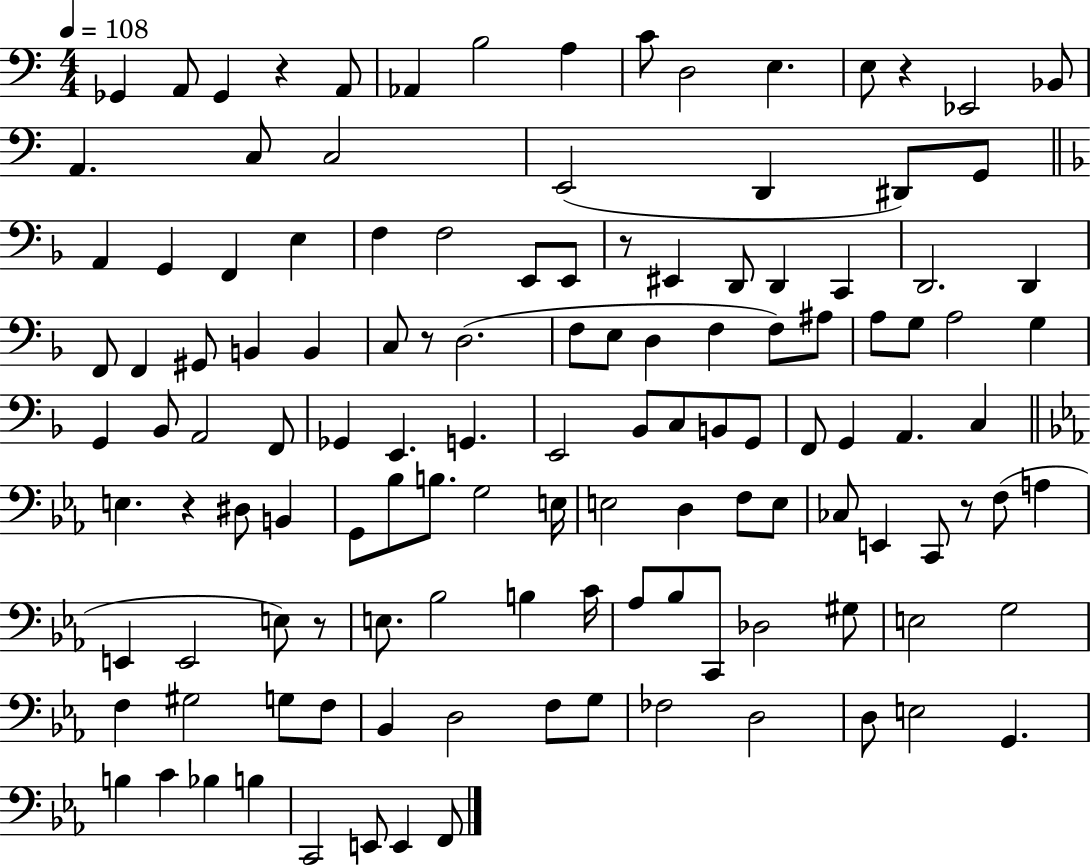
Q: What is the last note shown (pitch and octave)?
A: F2